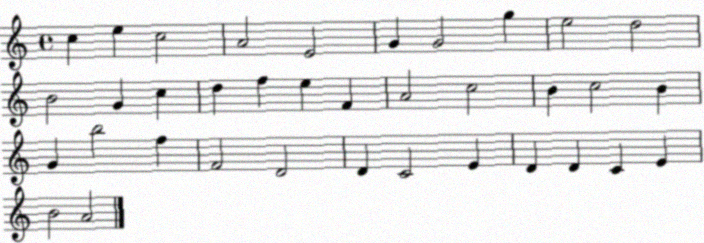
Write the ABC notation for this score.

X:1
T:
M:C
L:1/8
K:C
c2 e2 c4 | A4 E4 | G2 G4 g2 | e4 d4 |
B4 G2 c2 | d2 f2 e2 F2 | A4 c4 | B2 c4 B2 |
G2 b4 f2 | F4 D4 | D2 C4 E2 | D2 D2 C2 E2 |
B4 A4 |]